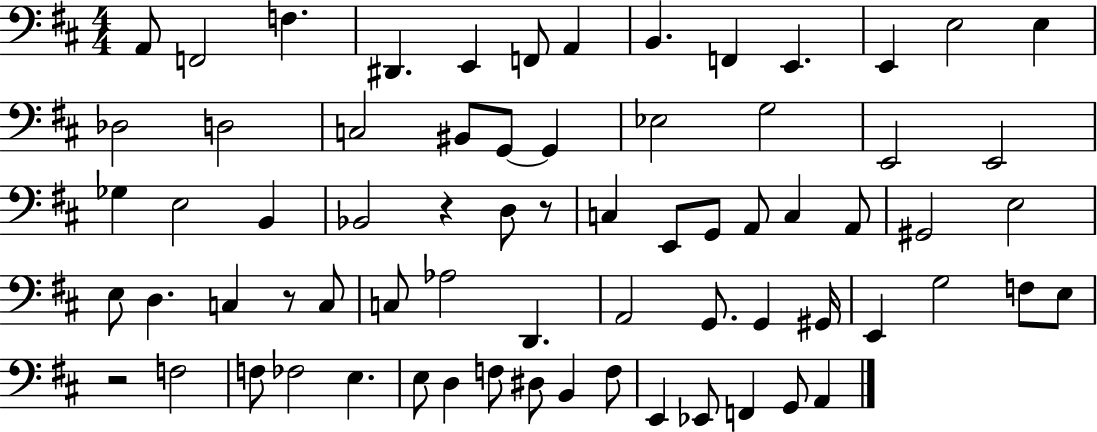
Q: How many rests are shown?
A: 4